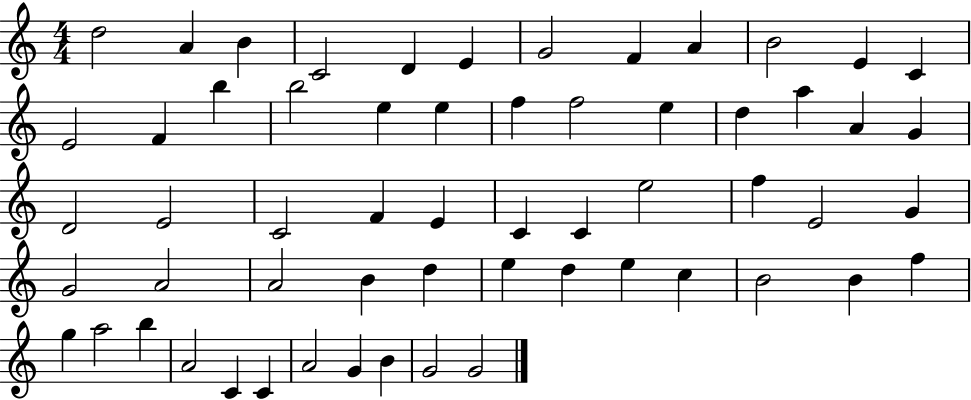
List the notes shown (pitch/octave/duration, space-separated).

D5/h A4/q B4/q C4/h D4/q E4/q G4/h F4/q A4/q B4/h E4/q C4/q E4/h F4/q B5/q B5/h E5/q E5/q F5/q F5/h E5/q D5/q A5/q A4/q G4/q D4/h E4/h C4/h F4/q E4/q C4/q C4/q E5/h F5/q E4/h G4/q G4/h A4/h A4/h B4/q D5/q E5/q D5/q E5/q C5/q B4/h B4/q F5/q G5/q A5/h B5/q A4/h C4/q C4/q A4/h G4/q B4/q G4/h G4/h